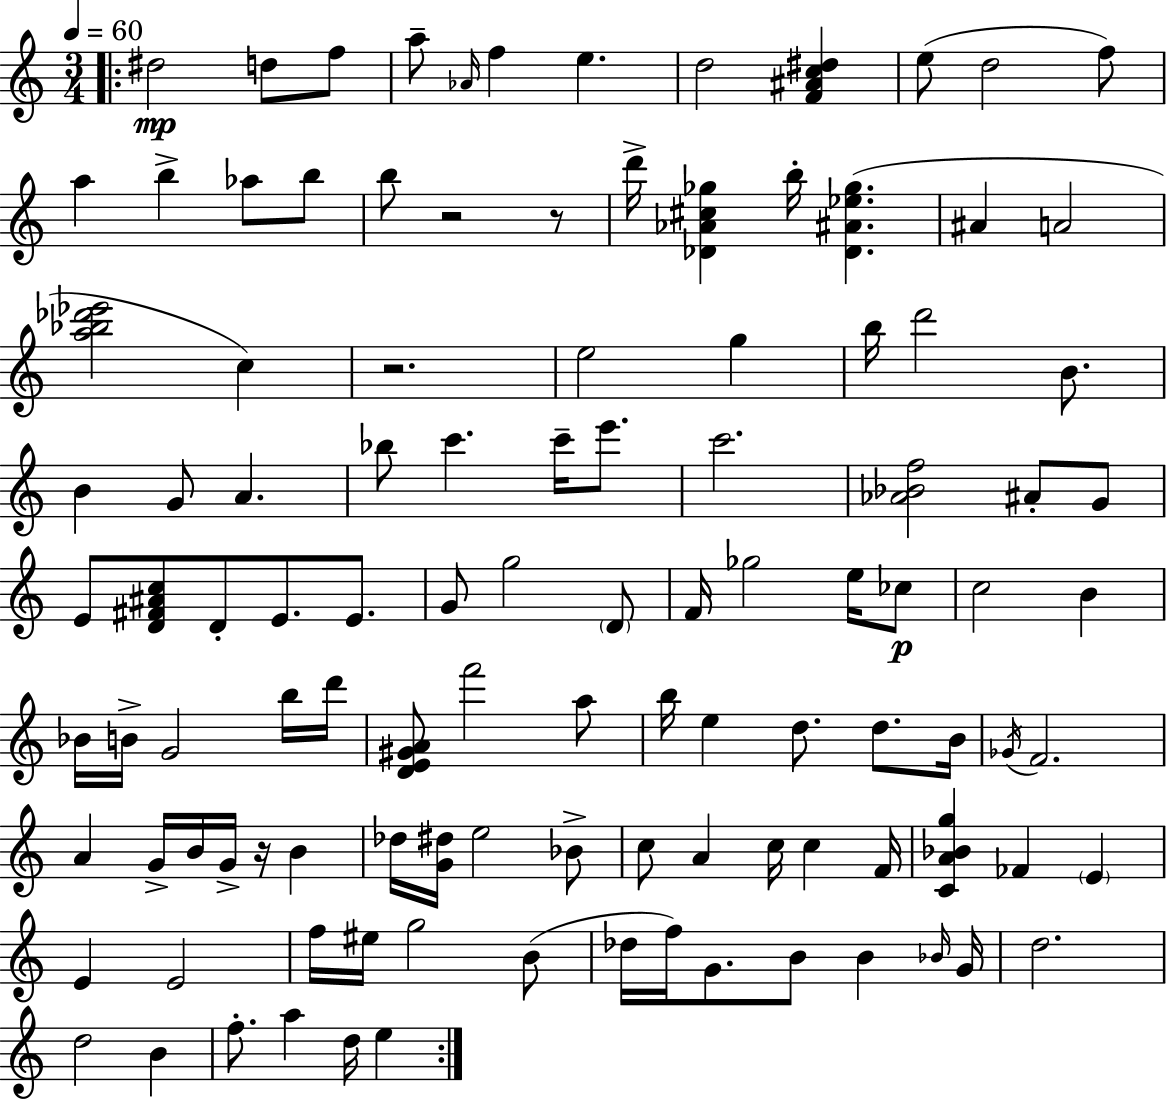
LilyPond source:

{
  \clef treble
  \numericTimeSignature
  \time 3/4
  \key c \major
  \tempo 4 = 60
  \repeat volta 2 { \bar ".|:" dis''2\mp d''8 f''8 | a''8-- \grace { aes'16 } f''4 e''4. | d''2 <f' ais' c'' dis''>4 | e''8( d''2 f''8) | \break a''4 b''4-> aes''8 b''8 | b''8 r2 r8 | d'''16-> <des' aes' cis'' ges''>4 b''16-. <des' ais' ees'' ges''>4.( | ais'4 a'2 | \break <a'' bes'' des''' ees'''>2 c''4) | r2. | e''2 g''4 | b''16 d'''2 b'8. | \break b'4 g'8 a'4. | bes''8 c'''4. c'''16-- e'''8. | c'''2. | <aes' bes' f''>2 ais'8-. g'8 | \break e'8 <d' fis' ais' c''>8 d'8-. e'8. e'8. | g'8 g''2 \parenthesize d'8 | f'16 ges''2 e''16 ces''8\p | c''2 b'4 | \break bes'16 b'16-> g'2 b''16 d'''16 | <d' e' gis' a'>8 f'''2 a''8 | b''16 e''4 d''8. d''8. b'16 | \acciaccatura { ges'16 } f'2. | \break a'4 g'16-> b'16 g'16-> r16 b'4 | des''16 <g' dis''>16 e''2 bes'8-> | c''8 a'4 c''16 c''4 f'16 | <c' a' bes' g''>4 fes'4 \parenthesize e'4 | \break e'4 e'2 | f''16 eis''16 g''2 b'8( | des''16 f''16) g'8. b'8 b'4 \grace { bes'16 } g'16 | d''2. | \break d''2 b'4 | f''8.-. a''4 d''16 e''4 | }
}